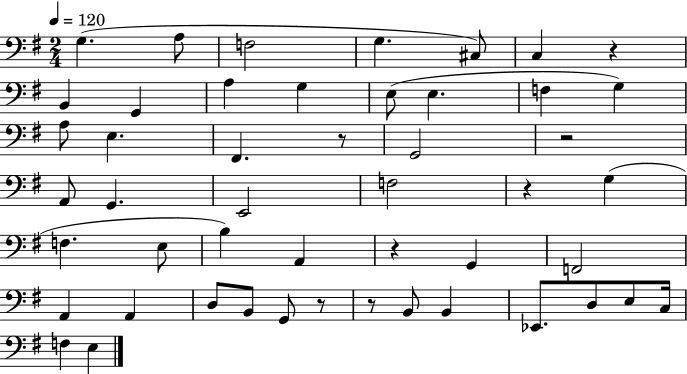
{
  \clef bass
  \numericTimeSignature
  \time 2/4
  \key g \major
  \tempo 4 = 120
  g4.( a8 | f2 | g4. cis8) | c4 r4 | \break b,4 g,4 | a4 g4 | e8( e4. | f4 g4) | \break a8 e4. | fis,4. r8 | g,2 | r2 | \break a,8 g,4. | e,2 | f2 | r4 g4( | \break f4. e8 | b4) a,4 | r4 g,4 | f,2 | \break a,4 a,4 | d8 b,8 g,8 r8 | r8 b,8 b,4 | ees,8. d8 e8 c16 | \break f4 e4 | \bar "|."
}